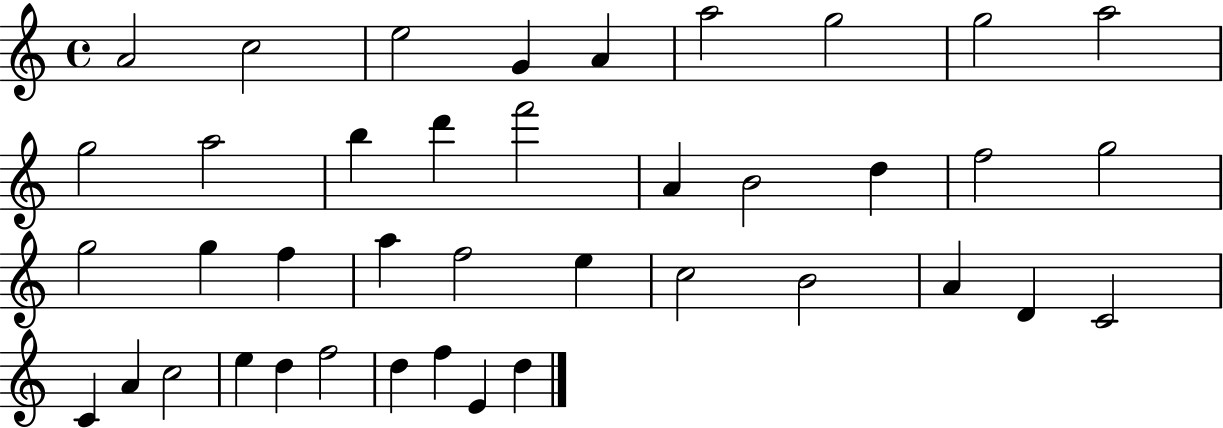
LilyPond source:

{
  \clef treble
  \time 4/4
  \defaultTimeSignature
  \key c \major
  a'2 c''2 | e''2 g'4 a'4 | a''2 g''2 | g''2 a''2 | \break g''2 a''2 | b''4 d'''4 f'''2 | a'4 b'2 d''4 | f''2 g''2 | \break g''2 g''4 f''4 | a''4 f''2 e''4 | c''2 b'2 | a'4 d'4 c'2 | \break c'4 a'4 c''2 | e''4 d''4 f''2 | d''4 f''4 e'4 d''4 | \bar "|."
}